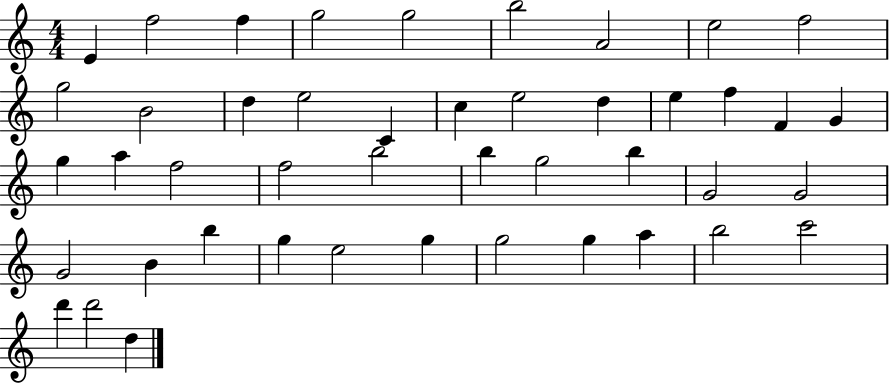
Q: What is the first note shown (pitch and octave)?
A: E4